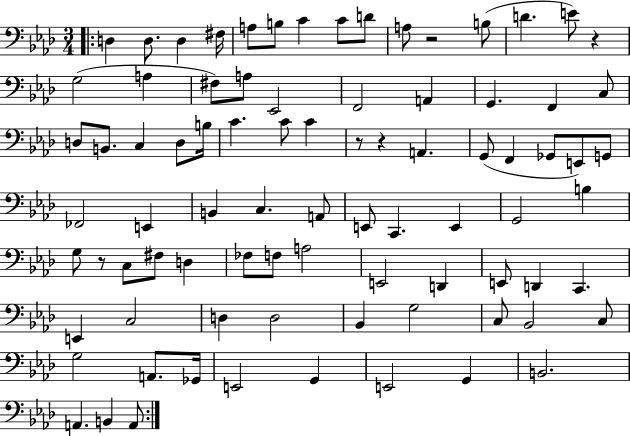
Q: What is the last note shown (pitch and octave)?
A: A2